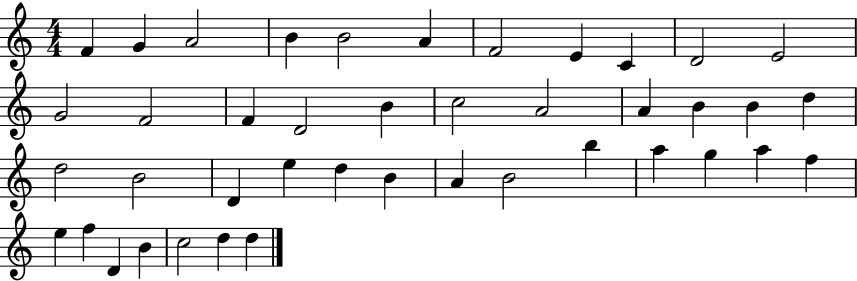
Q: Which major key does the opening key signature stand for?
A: C major